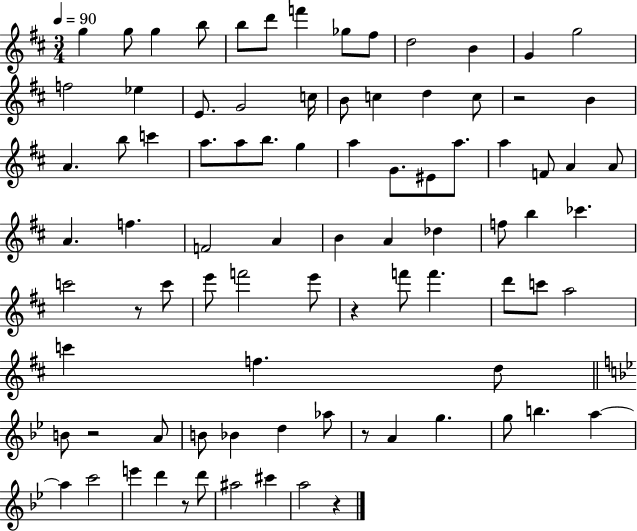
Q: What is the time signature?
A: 3/4